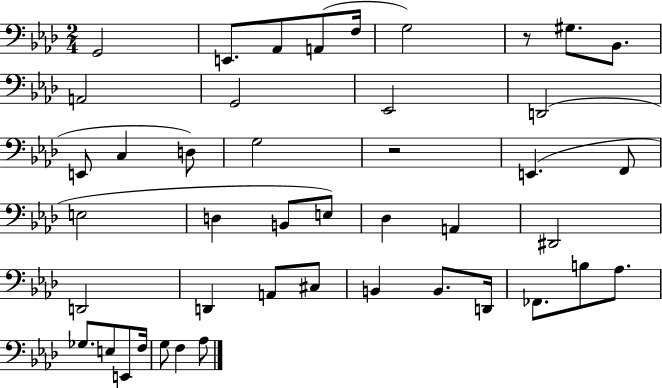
G2/h E2/e. Ab2/e A2/e F3/s G3/h R/e G#3/e. Bb2/e. A2/h G2/h Eb2/h D2/h E2/e C3/q D3/e G3/h R/h E2/q. F2/e E3/h D3/q B2/e E3/e Db3/q A2/q D#2/h D2/h D2/q A2/e C#3/e B2/q B2/e. D2/s Fb2/e. B3/e Ab3/e. Gb3/e. E3/e E2/e F3/s G3/e F3/q Ab3/e